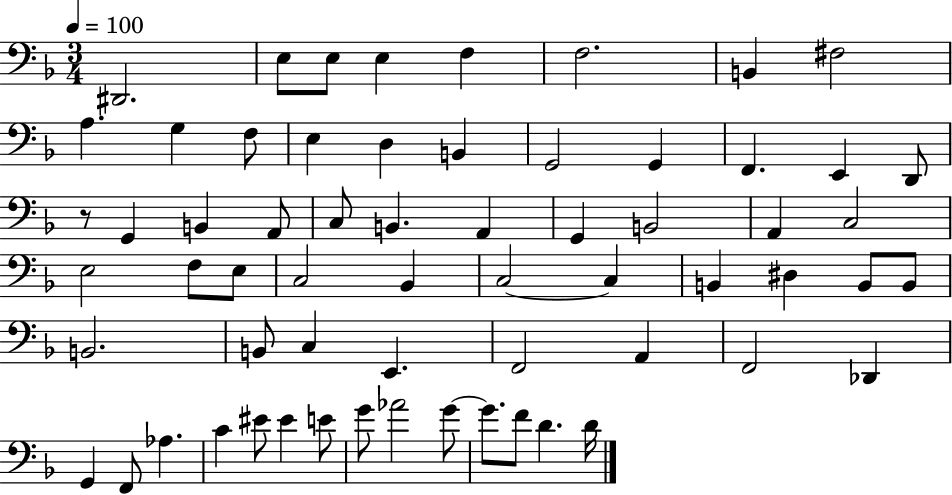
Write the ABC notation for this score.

X:1
T:
M:3/4
L:1/8
Q:1/4=100
K:F clef=bass
^D,,6 | E, E, E,2 F,2 | F,6 | =B,,2 ^F,4 |
A,3 G,2 F, | E,2 D,2 =B,,2 | G,,4 G,,2 | F,,3 E,,2 D,, |
z G,,2 =B,,2 A,, | C, =B,,3 A,,2 | G,,2 =B,,4 | A,,2 C,4 |
E,4 F, E, | C,4 B,,2 | C,4- C,2 | =B,,2 ^D,2 =B,, =B,, |
=B,,6 | =B,, C,2 E,,3 | F,,4 A,,2 | F,,4 _D,,2 |
G,,2 F,, _A,3 | C2 ^E ^E2 =E | G _A4 G- | G3/2 F D3 D/2 |]